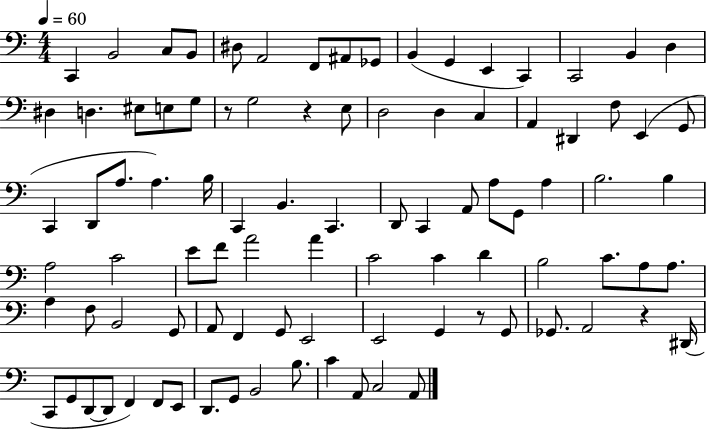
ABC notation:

X:1
T:
M:4/4
L:1/8
Q:1/4=60
K:C clef=bass
C,,2 B,,4 C, B,, | ^D, A,,4 F,, ^A,, _G,, | (B,,2 G,,2 E,,2 C,,2) | C,,4 B,,2 D,2 |
^D,2 =D,3 ^E, =E, G, | z G,4 z2 E, | D,4 D,2 C,2 | A,,2 ^D,,2 F, (E,,2 G,, |
C,,2 D,, A,3/2 A,3) B,/2 | C,,2 B,,3 C,,3 | D,, C,,2 A,, A, G,, A,2 | B,6 B,2 |
A,4 C4 | E F A4 A2 | C4 C2 D2 | B,4 C3/2 A, A,3/2 |
A,2 F, B,,4 G,, | A,, F,,2 G,, E,,4 | E,,4 G,,2 z G,, | _G,,3/2 A,,4 z2 (^D,,/2 |
C,, G,, D,,- D,, F,,2) F,, E,, | D,,3/2 G,, B,,4 B,3/2 | C2 A,, C,4 A,, |]